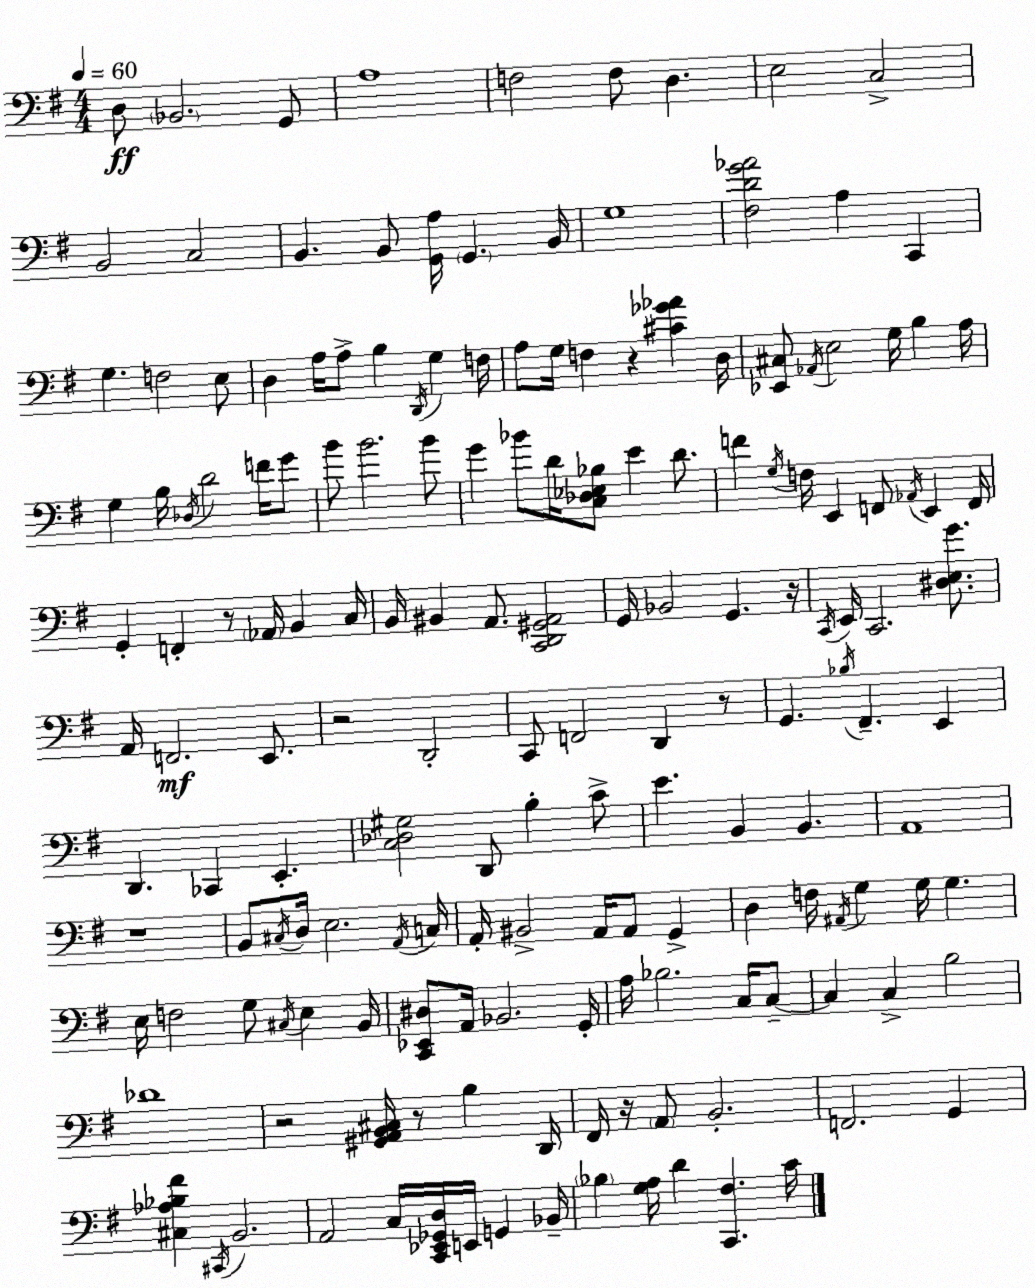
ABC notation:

X:1
T:
M:4/4
L:1/8
Q:1/4=60
K:G clef=bass
!ff!D, _B,,6 G,, | A,8 | =F,4 =F, D,3 | E,4 !accent!C,4 |
B,,4 C,4 | B,,3 B,, [G,,A,]/2 G,,3 B,,/2 | G,8 | [F,DG_A]4 =A,2 C,,2 |
G,3 =F,4 E, | D,2 A,/2 !accent!A, B,2 {/D,,/2} G,2 =F,/2 | A, G,/2 =F,2 z2 [^C_G_A]2 D,/2 | [_E,,^C,] {/_A,,/2} =E,4 G,/2 B,2 =A,/2 |
G,2 B,/2 {/_D,/2} =D4 =F/2 G | B B6 B | G2 _B D/2 [C,_D,_E,_B,] =E2 =D3/2 | =F2 {/G,/2} =F,/2 E,,2 =F,, {/_A,,/2} E,,2 =F,,/2 |
.G,,2 .=F,,2 z _A,,/2 B,,2 C,/2 | B,,/2 ^B,,2 A,,3/2 [C,,D,,^G,,A,,]4 | G,,/2 _B,,4 G,,3 z/2 | {/C,,/2} E,,/2 C,,6 [^D,E,G]3/2 |
A,,/2 !mf!=F,,6 E,,3/2 | z4 .D,,4 | C,, =F,,4 D,,2 z | G,,3 {/_B,/2} !tenuto!F,,3 E,,2 |
D,,3 _C,,2 .E,,3 | [C,_D,^G,]4 =D,, .B,2 !accent!C | E3 B,,2 B,,3 | A,,8 |
z8 | B,, {/^C,/2} D,/2 E,6 {/A,,/2} =C,/2 | .A,,/2 !accent!^B,,4 A,,/2 A,, !accent!G,,2 | D,2 =F,/2 {/^A,,/2} G,2 G,/2 G,3 |
E,/2 =F,4 G, {/^C,/2} E,2 B,,/2 | [C,,_E,,^D,] A,,/2 _B,,6 .G,,/2 | A,/2 _B,6 C,/2 !tenuto!C,- | C,2 !accent!C,2 B,4 |
_D8 | z4 [^G,,A,,B,,^C,]/2 z B,2 D,,/2 | F,,/2 z/2 A,, .B,,6 | =F,,6 G,,2 |
[^C,_A,_B,F]2 {/^C,,/2} =B,,6 | A,,4 C,/2 [C,,_E,,_G,,D,]/2 =E,,/2 =G,,2 !tenuto!_B,,/2 | _B,2 [G,A,]/2 D2 [C,,F,]3 C/2 |]